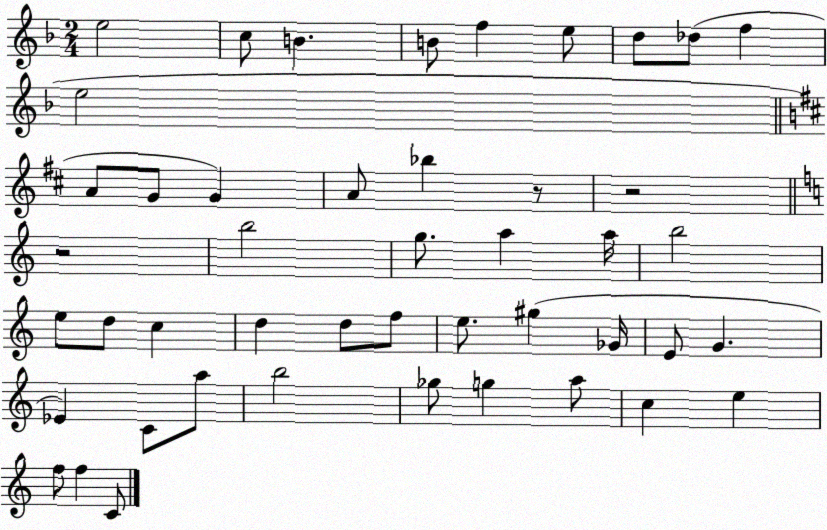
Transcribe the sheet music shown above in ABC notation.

X:1
T:
M:2/4
L:1/8
K:F
e4 | c =B3 | =B f2 e | d (_d f2 |
e4 ||
K:Bm
A G G2) | A _b2 z | z4 ||
K:C
z4 | b4 | g3/2 a2 a/2 | b4 |
e d c2 | d2 d f | e3/2 (^g2 _G/2 | E G3 |
_E2) C a | b4 | _g =g2 a | c2 e2 |
f f2 C |]